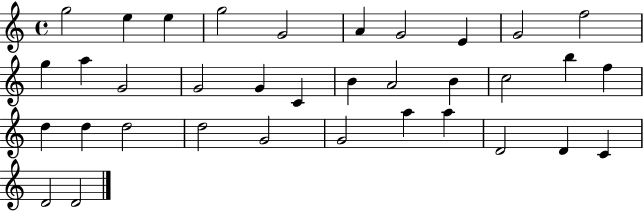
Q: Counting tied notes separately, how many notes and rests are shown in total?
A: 35